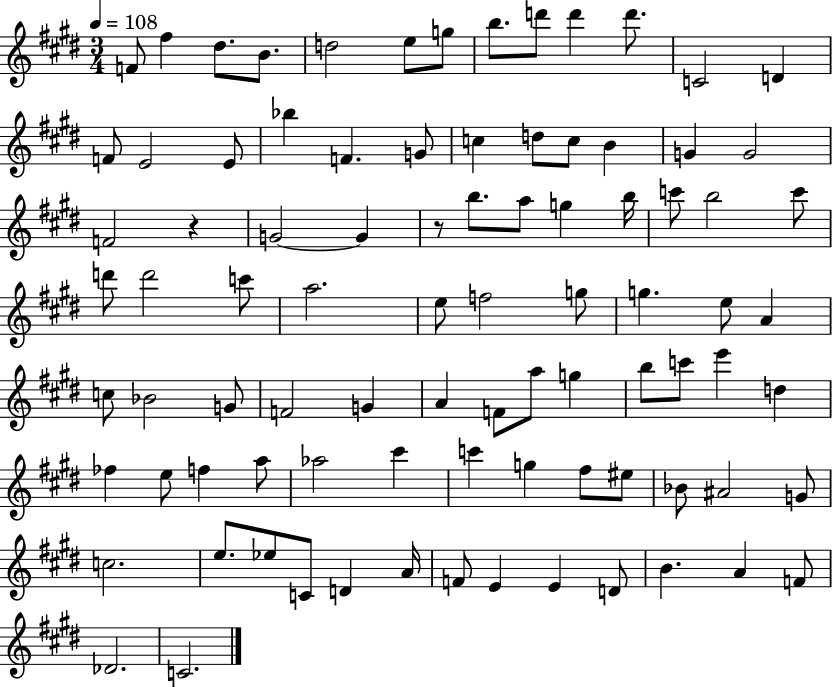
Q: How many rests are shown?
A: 2